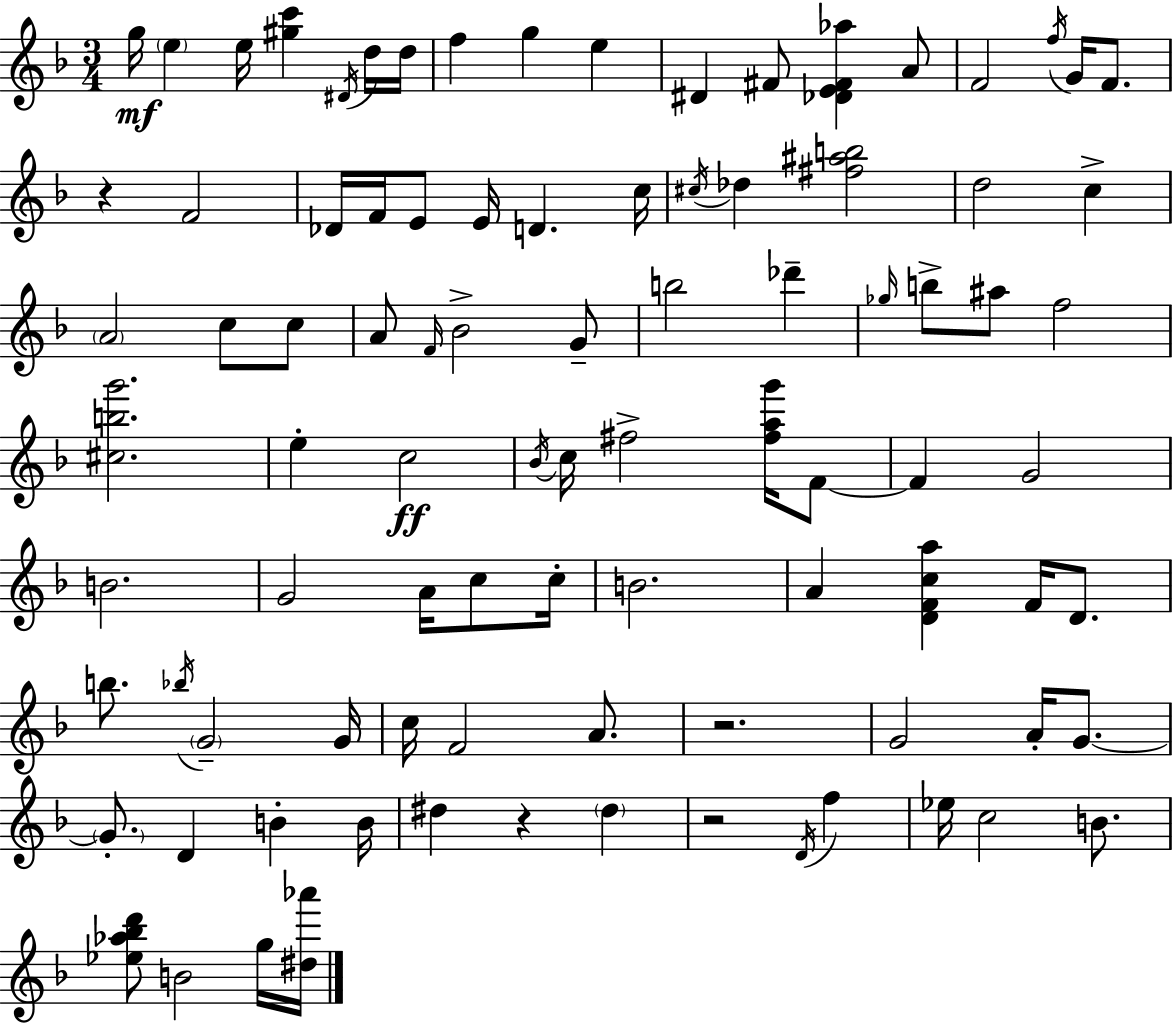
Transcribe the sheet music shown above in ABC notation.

X:1
T:
M:3/4
L:1/8
K:F
!mf!g/2 e2 e/2 [^gc']2 {/^D/2} =d/2 =d/2 | f2 g2 e2 | ^D2 ^F [_DE^F_a]2 =A | F4 {/f/2} G/2 F3/2 |
z2 F4 | _D/2 F/2 E E/2 =D3 c/2 | {/^c/2} _d2 [^f^a=b]4 | d4 !accent!c2 |
A4 c c | A {F/2} !accent!B4 !tenuto!G | =b4 !tenuto!_d'2 | {_g/2} !accent!=b ^a f4 |
[^c=bg']6 | .e2 !ff!c4 | {/B/2} c/2 !accent!^f4 [^fag']/2 =F- | F2 G4 |
=B6 | G4 A/2 c .c/2 | =B6 | A2 [DFca]2 F/2 D3/2 |
=b3/2 {/_b/2} !tenuto!G4 G/2 | c/2 F4 A3/2 | z6 | G4 .A/2 G3/2- |
.G3/2 D2 .=B2 =B/2 | ^d2 z2 ^d2 | z4 {/D/2} f2 | _e/2 c4 =B3/2 |
[_e_abd'] =B4 g/2 [^d_a']/2 |]